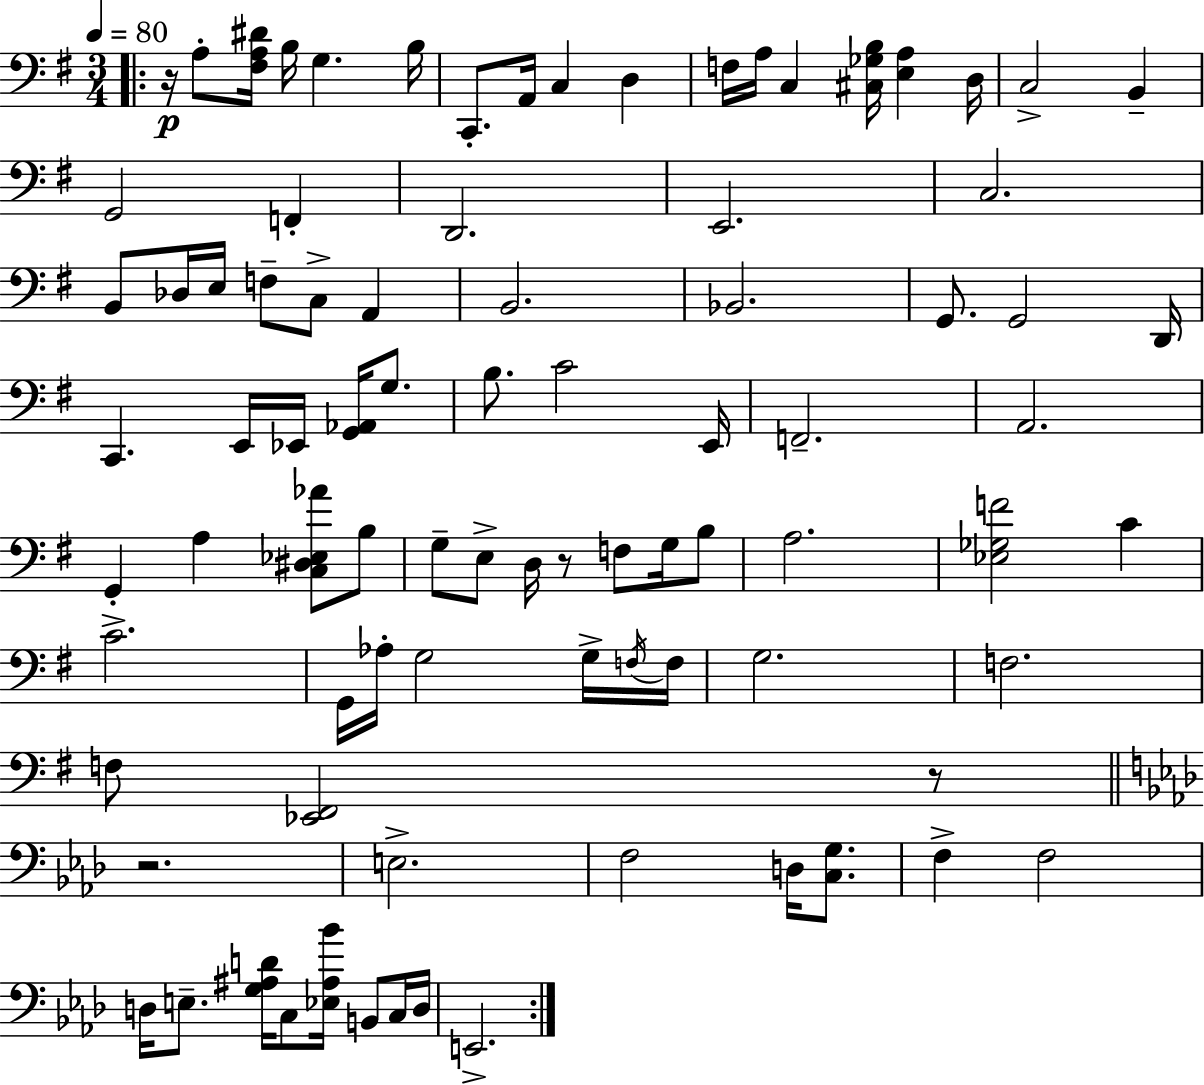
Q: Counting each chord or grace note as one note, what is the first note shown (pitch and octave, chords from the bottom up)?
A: A3